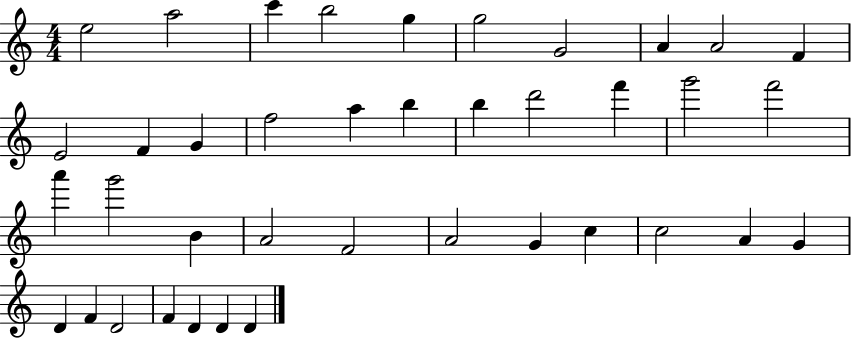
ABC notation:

X:1
T:
M:4/4
L:1/8
K:C
e4 a4 | c'2 b4 g2 | g4 G4 | A2 A4 F2 |
E4 F2 G2 | f4 a2 b2 | b2 d'4 f'2 | g'4 f'4 |
a'2 g'4 B2 | A4 F4 | A4 G2 c2 | c4 A2 G2 |
D2 F2 D4 | F2 D2 D2 D2 |]